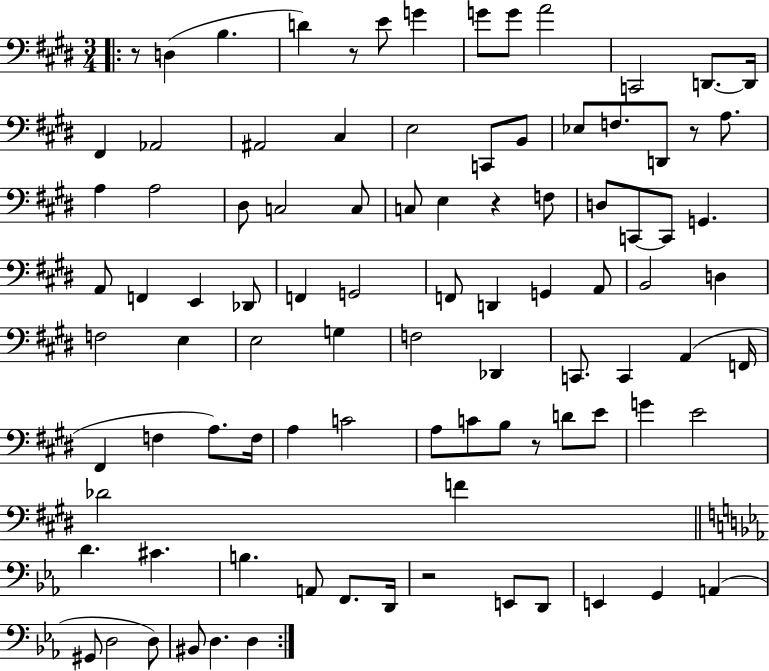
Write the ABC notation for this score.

X:1
T:
M:3/4
L:1/8
K:E clef=bass
|: z (=D,2 B,3 | =D2) z E =G2 | =G =G A4 | =C,,4 =D,,3/2- =D,,/2 |
F,,2 _A,,4 | ^A,,4 C,2 | E,4 =C,, B,, | _E, =F,3/2 =D,, z A,3/2 |
A,2 A,4 | D, =C,4 =C, | =C, E,2 z2 =F, | =D, =C,,- =C,, =G,,3 |
A,, =F,,2 E,,2 _D,, | =F,,2 =G,,4 | =F,, =D,,2 =G,,2 A,, | B,,4 =D,2 |
=F,4 E,2 | E,4 =G,2 | =F,4 _D,,2 | =C,,3/2 =C,,2 (A,,2 =F,,/2 |
F,,2 =F,2 A,3/2) =F,/2 | A,2 =C4 | A, =C B, z =D E | =G2 E4 |
_D4 =F2 ||
K:Cm clef=bass
D3 ^C3 | =B,3 =A,, F,,3/2 D,,/2 | z4 =E,, D,, | =E,,2 G,,2 (=A,,2 |
^G,, D,4 D,) | ^B,, D,3 D,2 :|